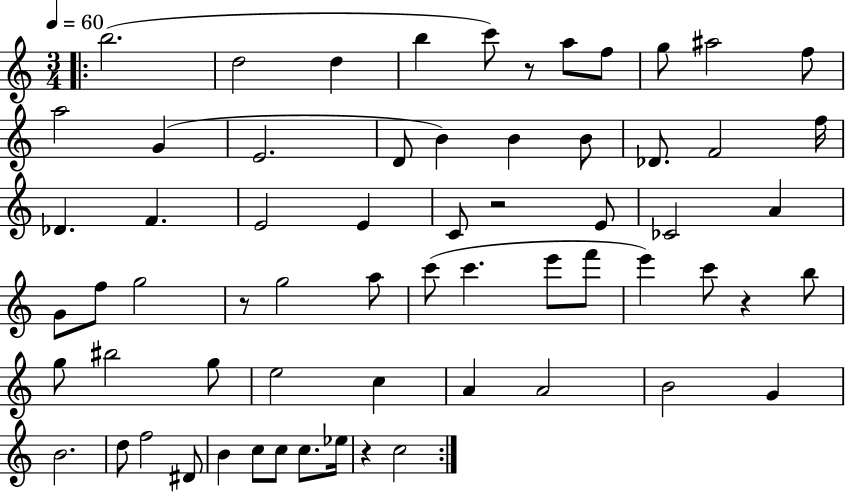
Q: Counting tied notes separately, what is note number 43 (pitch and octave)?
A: G5